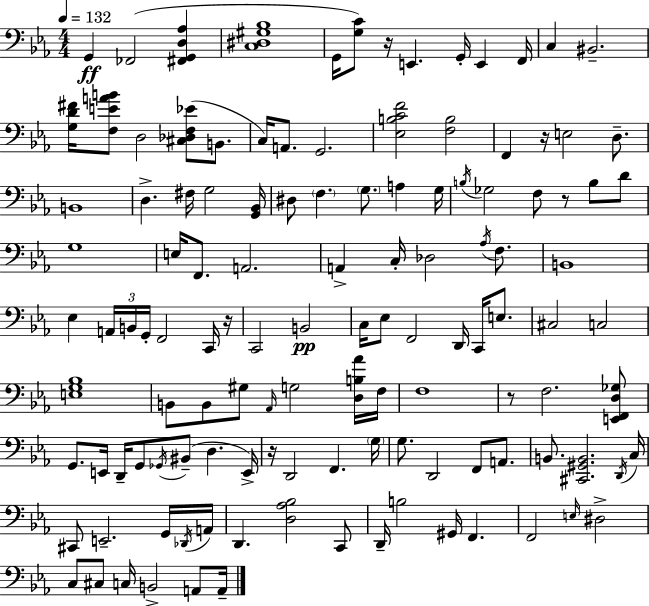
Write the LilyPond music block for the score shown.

{
  \clef bass
  \numericTimeSignature
  \time 4/4
  \key c \minor
  \tempo 4 = 132
  g,4\ff fes,2( <fis, g, d aes>4 | <c dis gis bes>1 | g,16 <g c'>8) r16 e,4. g,16-. e,4 f,16 | c4 bis,2.-- | \break <g d' fis'>16 <f e' a' b'>8 d2 <cis des f ees'>8( b,8. | c16) a,8. g,2. | <ees b c' f'>2 <f b>2 | f,4 r16 e2 d8.-- | \break b,1 | d4.-> fis16 g2 <g, bes,>16 | dis8 \parenthesize f4. \parenthesize g8. a4 g16 | \acciaccatura { b16 } ges2 f8 r8 b8 d'8 | \break g1 | e16 f,8. a,2. | a,4-> c16-. des2 \acciaccatura { aes16 } f8. | b,1 | \break ees4 \tuplet 3/2 { a,16 b,16 g,16-. } f,2 c,16 r16 | c,2 b,2\pp | c16 ees8 f,2 d,16 c,16 e8. | cis2 c2 | \break <e g bes>1 | b,8 b,8 gis8 \grace { aes,16 } g2 <d b aes'>16 f16 | f1 | r8 f2. <e, f, d ges>8 | \break g,8. e,16 d,16-- g,8 \acciaccatura { ges,16 }( bis,8-- d4. e,16->) | r16 d,2 f,4. \parenthesize g16 | g8. d,2 f,8 a,8. | b,8. <cis, gis, b,>2. \acciaccatura { d,16 } c16 | \break cis,8 e,2.-- g,16 \acciaccatura { des,16 } a,16 | d,4. <d aes bes>2 c,8 | d,16-- b2 gis,16 f,4. | f,2 \grace { e16 } dis2-> | \break c8 cis8 c16 b,2-> a,8 a,16-- | \bar "|."
}